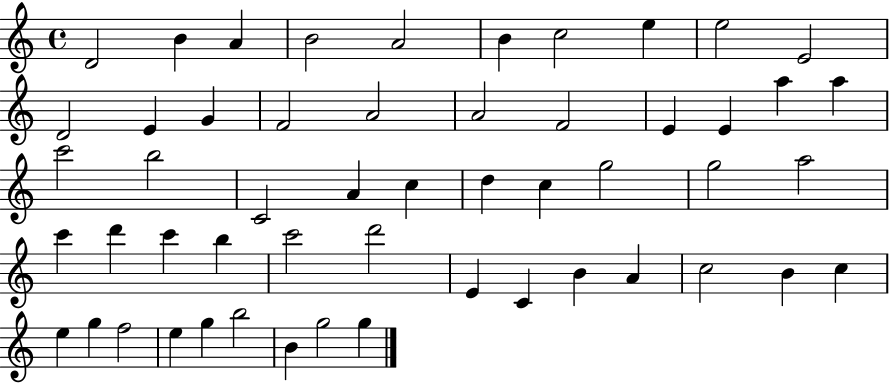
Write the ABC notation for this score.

X:1
T:
M:C
L:1/8
K:C
D4 B2 A2 | B4 A4 | B2 c4 e2 | e4 E4 |
D4 E2 G2 | F4 A4 | A4 F4 | E2 E2 a2 a2 |
c'4 b4 | C4 A2 c2 | d2 c2 g4 | g4 a4 |
c'2 d'2 c'2 b2 | c'4 d'4 | E2 C2 B2 A2 | c4 B2 c2 |
e2 g2 f4 | e2 g2 b4 | B2 g4 g2 |]